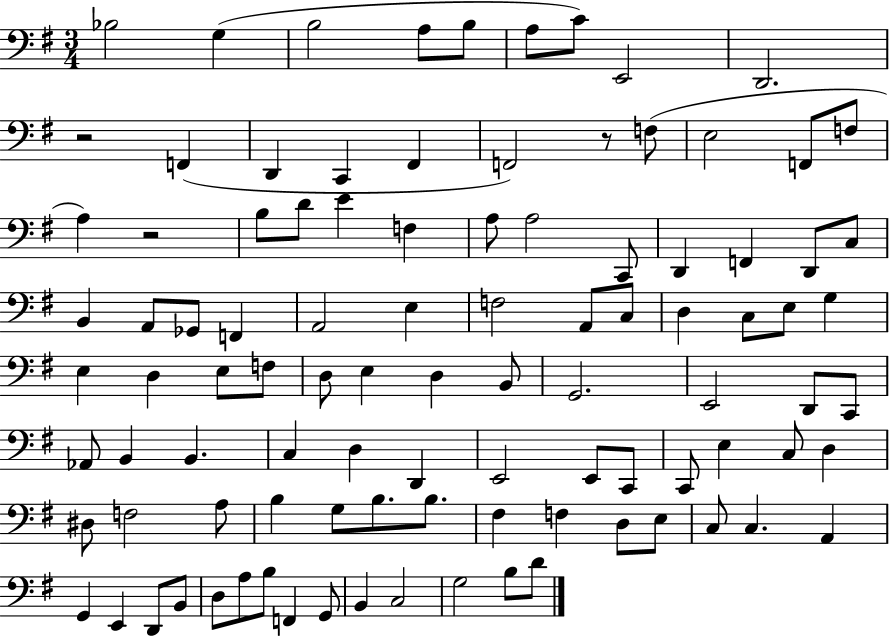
X:1
T:
M:3/4
L:1/8
K:G clef=bass
_B,4 (G,2 | B,4 A, B, | A, C) E,,4 | D,,6 |
z4 (=F,,2 | D,,2 C,,2 F,,2 | =F,,4) z (=F, | E,4 =F,, =F, |
A,2) z4 | B, D E2 =F,2 | A, A,4 C,, | D,,2 =F,,2 D,, C, |
B,,2 A,, _G,, =F,,2 | A,,4 E,2 | =F,4 A,, C, | D,2 C, E, G,2 |
E,2 D,2 E, =F, | D, E,2 D,2 B,, | G,,6 | E,,4 D,, C,, |
_A,, B,,2 B,,3 | C,2 D,2 D,,2 | E,,4 E,, C,, | C,, E,2 C, D,2 |
^D, =F,4 A, | B,2 G, B,3/2 B,3/2 | F,2 =F,2 D, E, | C, C,3 A,,2 |
G,,2 E,,2 D,, B,, | D, A, B, =F,,2 G,, | B,,2 C,4 | G,4 B, D |]